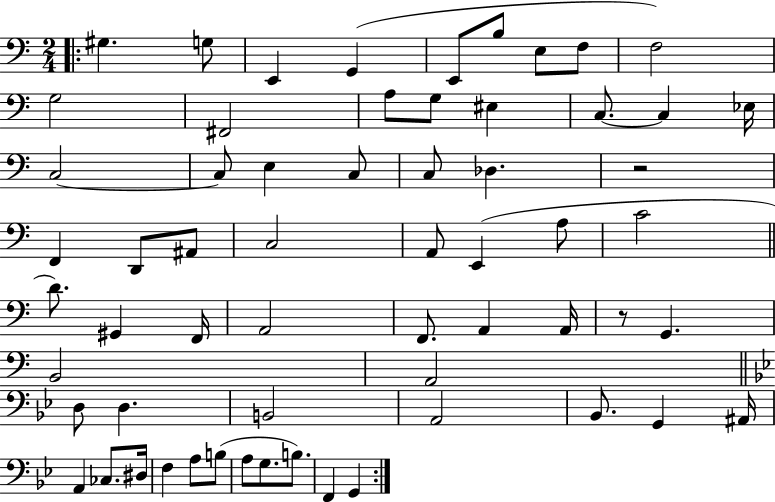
G#3/q. G3/e E2/q G2/q E2/e B3/e E3/e F3/e F3/h G3/h F#2/h A3/e G3/e E#3/q C3/e. C3/q Eb3/s C3/h C3/e E3/q C3/e C3/e Db3/q. R/h F2/q D2/e A#2/e C3/h A2/e E2/q A3/e C4/h D4/e. G#2/q F2/s A2/h F2/e. A2/q A2/s R/e G2/q. B2/h A2/h D3/e D3/q. B2/h A2/h Bb2/e. G2/q A#2/s A2/q Cb3/e. D#3/s F3/q A3/e B3/e A3/e G3/e. B3/e. F2/q G2/q